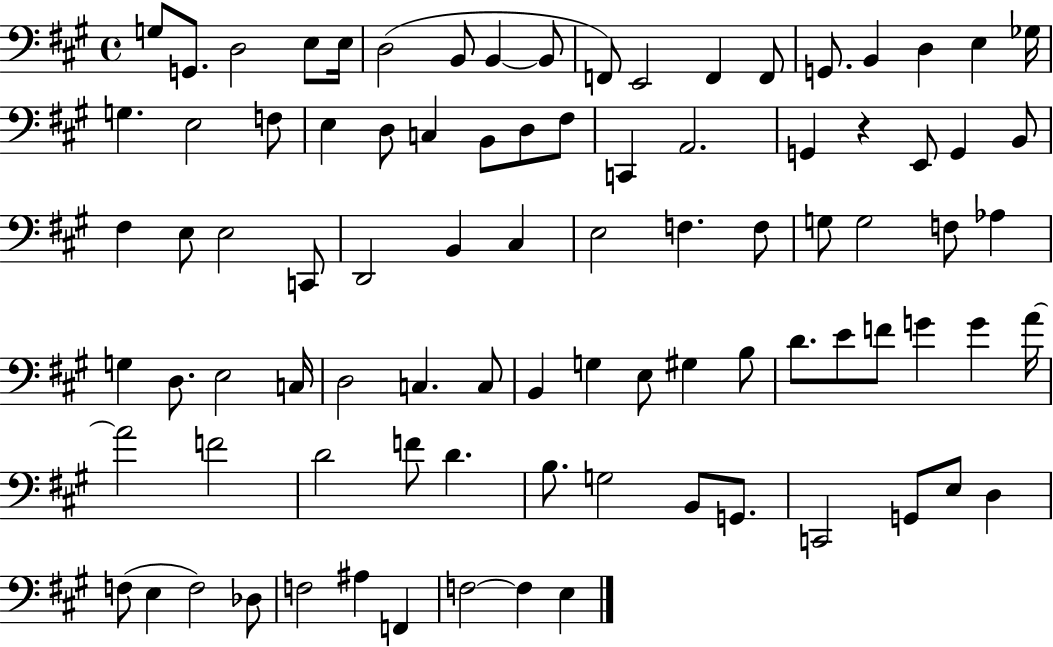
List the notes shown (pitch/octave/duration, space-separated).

G3/e G2/e. D3/h E3/e E3/s D3/h B2/e B2/q B2/e F2/e E2/h F2/q F2/e G2/e. B2/q D3/q E3/q Gb3/s G3/q. E3/h F3/e E3/q D3/e C3/q B2/e D3/e F#3/e C2/q A2/h. G2/q R/q E2/e G2/q B2/e F#3/q E3/e E3/h C2/e D2/h B2/q C#3/q E3/h F3/q. F3/e G3/e G3/h F3/e Ab3/q G3/q D3/e. E3/h C3/s D3/h C3/q. C3/e B2/q G3/q E3/e G#3/q B3/e D4/e. E4/e F4/e G4/q G4/q A4/s A4/h F4/h D4/h F4/e D4/q. B3/e. G3/h B2/e G2/e. C2/h G2/e E3/e D3/q F3/e E3/q F3/h Db3/e F3/h A#3/q F2/q F3/h F3/q E3/q